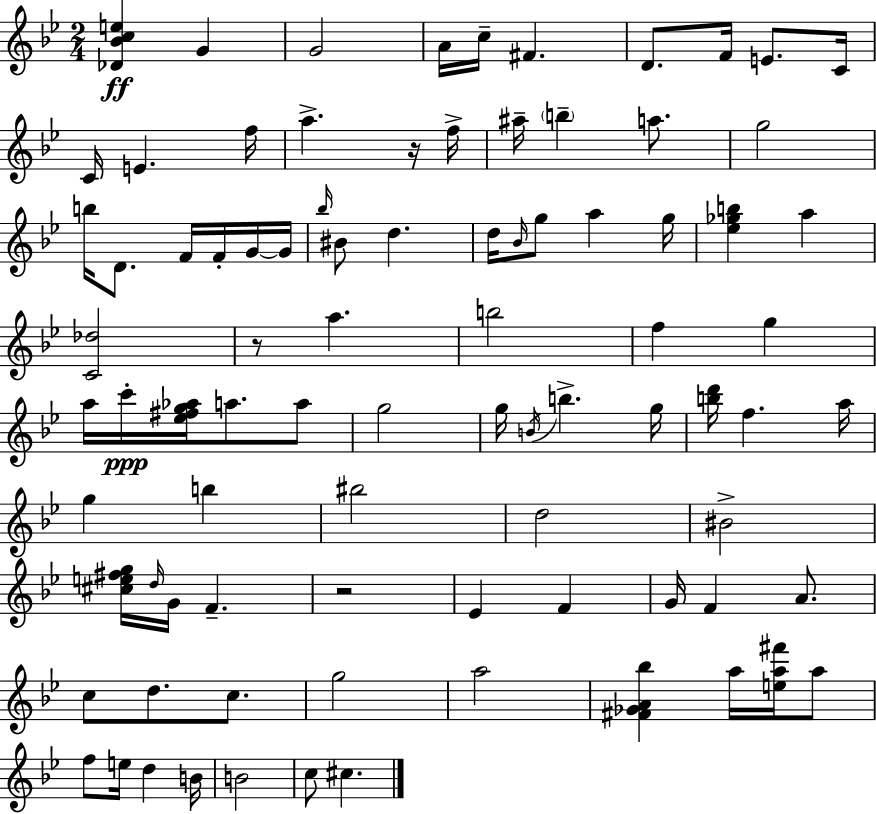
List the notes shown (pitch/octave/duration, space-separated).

[Db4,Bb4,C5,E5]/q G4/q G4/h A4/s C5/s F#4/q. D4/e. F4/s E4/e. C4/s C4/s E4/q. F5/s A5/q. R/s F5/s A#5/s B5/q A5/e. G5/h B5/s D4/e. F4/s F4/s G4/s G4/s {Bb5/s} B#4/e D5/q. D5/s {Bb4/s} G5/e A5/q G5/s [Eb5,Gb5,B5]/q A5/q [C4,Db5]/h R/e A5/q. B5/h F5/q G5/q A5/s C6/s [Eb5,F#5,G5,Ab5]/s A5/e. A5/e G5/h G5/s {B4/s} B5/q. G5/s [B5,D6]/s F5/q. A5/s G5/q B5/q B#5/h D5/h B#4/h [C#5,E5,F#5,G5]/s {D5/s} G4/s F4/q. R/h Eb4/q F4/q G4/s F4/q A4/e. C5/e D5/e. C5/e. G5/h A5/h [F#4,Gb4,A4,Bb5]/q A5/s [E5,A5,F#6]/s A5/e F5/e E5/s D5/q B4/s B4/h C5/e C#5/q.